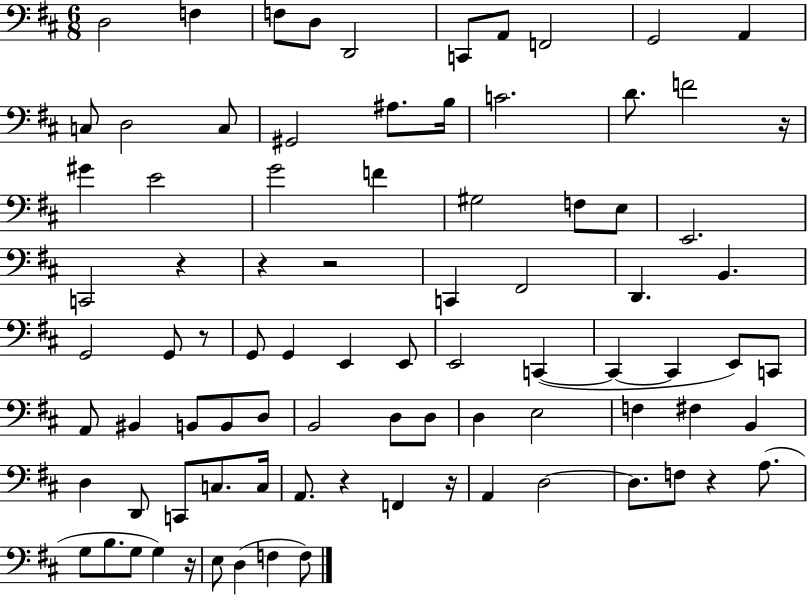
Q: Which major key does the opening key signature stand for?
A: D major